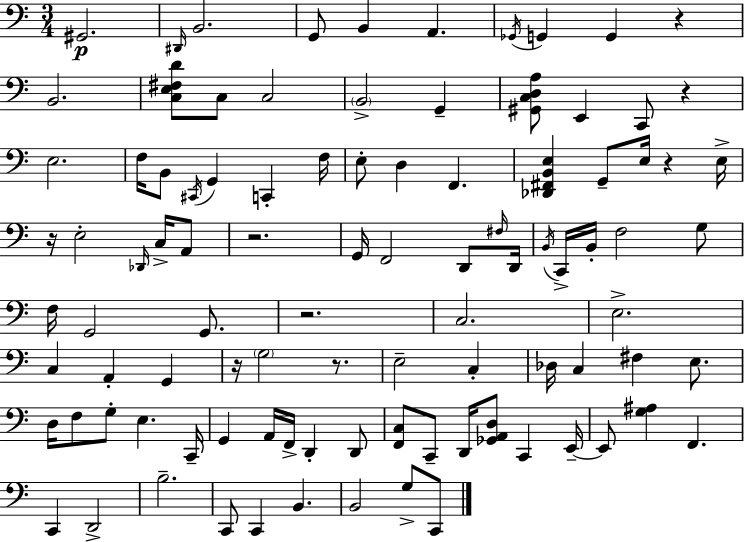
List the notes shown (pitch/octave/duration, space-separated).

G#2/h. {D#2/s} B2/h. G2/e B2/q A2/q. {Gb2/s} G2/q G2/q R/q B2/h. [C3,E3,F#3,D4]/e C3/e C3/h B2/h G2/q [G#2,C3,D3,A3]/e E2/q C2/e R/q E3/h. F3/s B2/e {C#2/s} G2/q C2/q F3/s E3/e D3/q F2/q. [Db2,F#2,B2,E3]/q G2/e E3/s R/q E3/s R/s E3/h {Db2/s} C3/s A2/e R/h. G2/s F2/h D2/e {F#3/s} D2/s {B2/s} C2/s B2/s F3/h G3/e F3/s G2/h G2/e. R/h. C3/h. E3/h. C3/q A2/q G2/q R/s G3/h R/e. E3/h C3/q Db3/s C3/q F#3/q E3/e. D3/s F3/e G3/e E3/q. C2/s G2/q A2/s F2/s D2/q D2/e [F2,C3]/e C2/e D2/s [Gb2,A2,D3]/e C2/q E2/s E2/e [G3,A#3]/q F2/q. C2/q D2/h B3/h. C2/e C2/q B2/q. B2/h G3/e C2/e